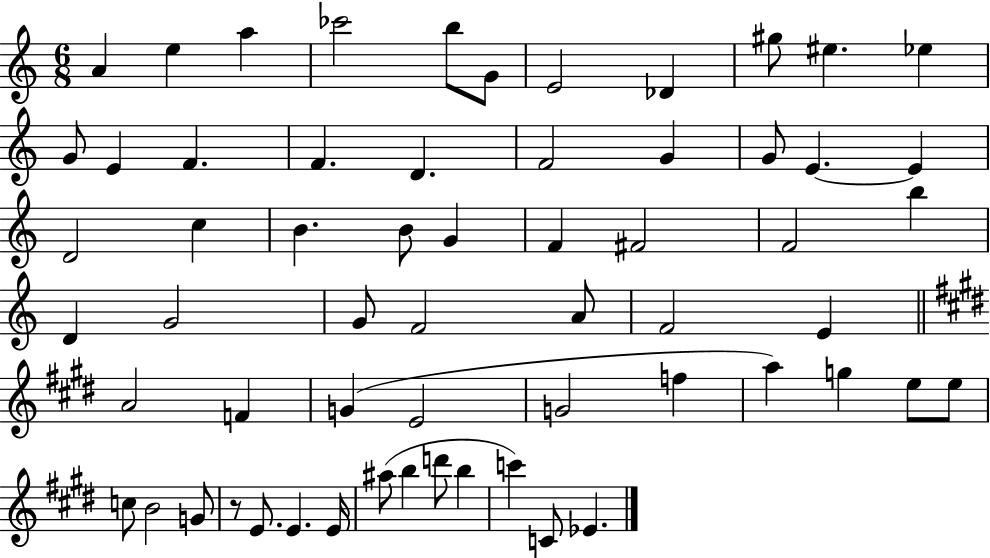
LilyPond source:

{
  \clef treble
  \numericTimeSignature
  \time 6/8
  \key c \major
  a'4 e''4 a''4 | ces'''2 b''8 g'8 | e'2 des'4 | gis''8 eis''4. ees''4 | \break g'8 e'4 f'4. | f'4. d'4. | f'2 g'4 | g'8 e'4.~ e'4 | \break d'2 c''4 | b'4. b'8 g'4 | f'4 fis'2 | f'2 b''4 | \break d'4 g'2 | g'8 f'2 a'8 | f'2 e'4 | \bar "||" \break \key e \major a'2 f'4 | g'4( e'2 | g'2 f''4 | a''4) g''4 e''8 e''8 | \break c''8 b'2 g'8 | r8 e'8. e'4. e'16 | ais''8( b''4 d'''8 b''4 | c'''4) c'8 ees'4. | \break \bar "|."
}